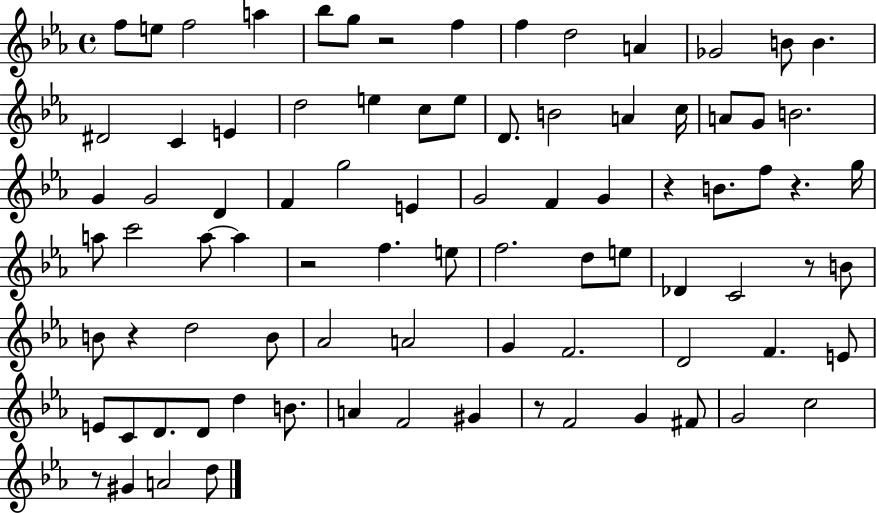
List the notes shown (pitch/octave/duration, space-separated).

F5/e E5/e F5/h A5/q Bb5/e G5/e R/h F5/q F5/q D5/h A4/q Gb4/h B4/e B4/q. D#4/h C4/q E4/q D5/h E5/q C5/e E5/e D4/e. B4/h A4/q C5/s A4/e G4/e B4/h. G4/q G4/h D4/q F4/q G5/h E4/q G4/h F4/q G4/q R/q B4/e. F5/e R/q. G5/s A5/e C6/h A5/e A5/q R/h F5/q. E5/e F5/h. D5/e E5/e Db4/q C4/h R/e B4/e B4/e R/q D5/h B4/e Ab4/h A4/h G4/q F4/h. D4/h F4/q. E4/e E4/e C4/e D4/e. D4/e D5/q B4/e. A4/q F4/h G#4/q R/e F4/h G4/q F#4/e G4/h C5/h R/e G#4/q A4/h D5/e